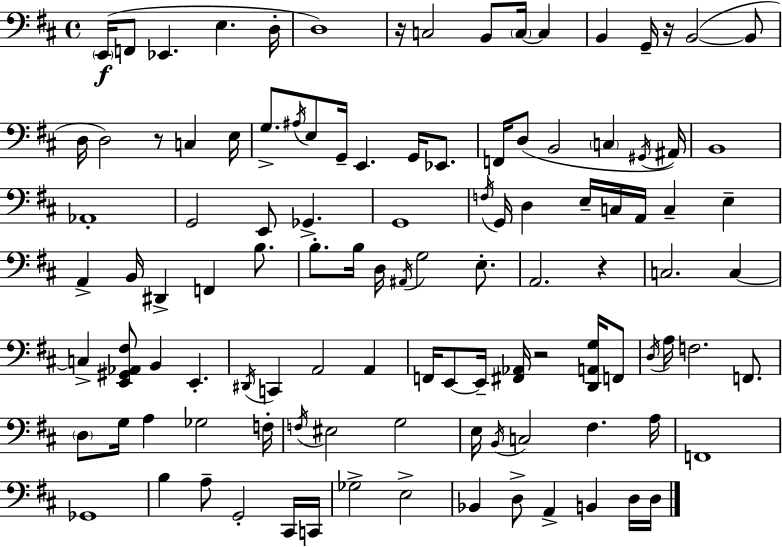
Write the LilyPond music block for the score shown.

{
  \clef bass
  \time 4/4
  \defaultTimeSignature
  \key d \major
  \parenthesize e,16(\f f,8 ees,4. e4. d16-. | d1) | r16 c2 b,8 \parenthesize c16~ c4 | b,4 g,16-- r16 b,2~( b,8 | \break d16 d2) r8 c4 e16 | g8.-> \acciaccatura { ais16 } e8 g,16-- e,4. g,16 ees,8. | f,16 d8( b,2 \parenthesize c4 \acciaccatura { gis,16 }) ais,16 | b,1 | \break aes,1-. | g,2 e,8 ges,4.-> | g,1 | \acciaccatura { f16 } g,16 d4 e16-- c16 a,16 c4-- e4-- | \break a,4-> b,16 dis,4-> f,4 b8. | b8.-. b16 d16 \acciaccatura { ais,16 } g2 e8.-. | a,2. r4 | c2. c4~ | \break c4-> <e, gis, aes, fis>8 b,4 e,4.-. | \acciaccatura { dis,16 } c,4 a,2 a,4 | f,16 e,8~ e,16-- <fis, aes,>16 r2 <d, a, g>16 f,8 | \acciaccatura { d16 } a16 f2. f,8. | \break \parenthesize d8 g16 a4 ges2 f16-. | \acciaccatura { f16 } eis2 g2 | e16 \acciaccatura { b,16 } c2 fis4. a16 | f,1 | \break ges,1 | b4 a8-- g,2-. cis,16 c,16 | ges2-> e2-> | bes,4 d8-> a,4-> b,4 d16 d16 | \break \bar "|."
}